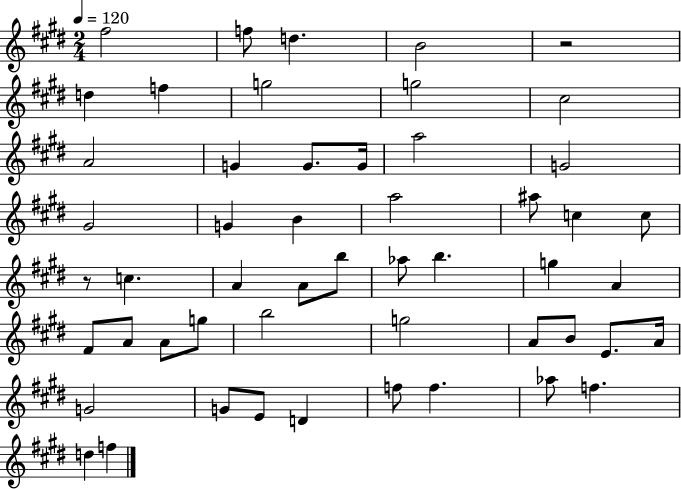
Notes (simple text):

F#5/h F5/e D5/q. B4/h R/h D5/q F5/q G5/h G5/h C#5/h A4/h G4/q G4/e. G4/s A5/h G4/h G#4/h G4/q B4/q A5/h A#5/e C5/q C5/e R/e C5/q. A4/q A4/e B5/e Ab5/e B5/q. G5/q A4/q F#4/e A4/e A4/e G5/e B5/h G5/h A4/e B4/e E4/e. A4/s G4/h G4/e E4/e D4/q F5/e F5/q. Ab5/e F5/q. D5/q F5/q